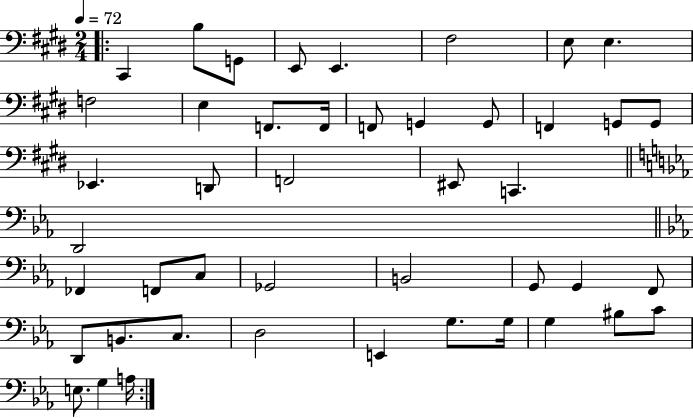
{
  \clef bass
  \numericTimeSignature
  \time 2/4
  \key e \major
  \tempo 4 = 72
  \repeat volta 2 { \bar ".|:" cis,4 b8 g,8 | e,8 e,4. | fis2 | e8 e4. | \break f2 | e4 f,8. f,16 | f,8 g,4 g,8 | f,4 g,8 g,8 | \break ees,4. d,8 | f,2 | eis,8 c,4. | \bar "||" \break \key ees \major d,2 | \bar "||" \break \key ees \major fes,4 f,8 c8 | ges,2 | b,2 | g,8 g,4 f,8 | \break d,8 b,8. c8. | d2 | e,4 g8. g16 | g4 bis8 c'8 | \break e8. g4 a16 | }
}